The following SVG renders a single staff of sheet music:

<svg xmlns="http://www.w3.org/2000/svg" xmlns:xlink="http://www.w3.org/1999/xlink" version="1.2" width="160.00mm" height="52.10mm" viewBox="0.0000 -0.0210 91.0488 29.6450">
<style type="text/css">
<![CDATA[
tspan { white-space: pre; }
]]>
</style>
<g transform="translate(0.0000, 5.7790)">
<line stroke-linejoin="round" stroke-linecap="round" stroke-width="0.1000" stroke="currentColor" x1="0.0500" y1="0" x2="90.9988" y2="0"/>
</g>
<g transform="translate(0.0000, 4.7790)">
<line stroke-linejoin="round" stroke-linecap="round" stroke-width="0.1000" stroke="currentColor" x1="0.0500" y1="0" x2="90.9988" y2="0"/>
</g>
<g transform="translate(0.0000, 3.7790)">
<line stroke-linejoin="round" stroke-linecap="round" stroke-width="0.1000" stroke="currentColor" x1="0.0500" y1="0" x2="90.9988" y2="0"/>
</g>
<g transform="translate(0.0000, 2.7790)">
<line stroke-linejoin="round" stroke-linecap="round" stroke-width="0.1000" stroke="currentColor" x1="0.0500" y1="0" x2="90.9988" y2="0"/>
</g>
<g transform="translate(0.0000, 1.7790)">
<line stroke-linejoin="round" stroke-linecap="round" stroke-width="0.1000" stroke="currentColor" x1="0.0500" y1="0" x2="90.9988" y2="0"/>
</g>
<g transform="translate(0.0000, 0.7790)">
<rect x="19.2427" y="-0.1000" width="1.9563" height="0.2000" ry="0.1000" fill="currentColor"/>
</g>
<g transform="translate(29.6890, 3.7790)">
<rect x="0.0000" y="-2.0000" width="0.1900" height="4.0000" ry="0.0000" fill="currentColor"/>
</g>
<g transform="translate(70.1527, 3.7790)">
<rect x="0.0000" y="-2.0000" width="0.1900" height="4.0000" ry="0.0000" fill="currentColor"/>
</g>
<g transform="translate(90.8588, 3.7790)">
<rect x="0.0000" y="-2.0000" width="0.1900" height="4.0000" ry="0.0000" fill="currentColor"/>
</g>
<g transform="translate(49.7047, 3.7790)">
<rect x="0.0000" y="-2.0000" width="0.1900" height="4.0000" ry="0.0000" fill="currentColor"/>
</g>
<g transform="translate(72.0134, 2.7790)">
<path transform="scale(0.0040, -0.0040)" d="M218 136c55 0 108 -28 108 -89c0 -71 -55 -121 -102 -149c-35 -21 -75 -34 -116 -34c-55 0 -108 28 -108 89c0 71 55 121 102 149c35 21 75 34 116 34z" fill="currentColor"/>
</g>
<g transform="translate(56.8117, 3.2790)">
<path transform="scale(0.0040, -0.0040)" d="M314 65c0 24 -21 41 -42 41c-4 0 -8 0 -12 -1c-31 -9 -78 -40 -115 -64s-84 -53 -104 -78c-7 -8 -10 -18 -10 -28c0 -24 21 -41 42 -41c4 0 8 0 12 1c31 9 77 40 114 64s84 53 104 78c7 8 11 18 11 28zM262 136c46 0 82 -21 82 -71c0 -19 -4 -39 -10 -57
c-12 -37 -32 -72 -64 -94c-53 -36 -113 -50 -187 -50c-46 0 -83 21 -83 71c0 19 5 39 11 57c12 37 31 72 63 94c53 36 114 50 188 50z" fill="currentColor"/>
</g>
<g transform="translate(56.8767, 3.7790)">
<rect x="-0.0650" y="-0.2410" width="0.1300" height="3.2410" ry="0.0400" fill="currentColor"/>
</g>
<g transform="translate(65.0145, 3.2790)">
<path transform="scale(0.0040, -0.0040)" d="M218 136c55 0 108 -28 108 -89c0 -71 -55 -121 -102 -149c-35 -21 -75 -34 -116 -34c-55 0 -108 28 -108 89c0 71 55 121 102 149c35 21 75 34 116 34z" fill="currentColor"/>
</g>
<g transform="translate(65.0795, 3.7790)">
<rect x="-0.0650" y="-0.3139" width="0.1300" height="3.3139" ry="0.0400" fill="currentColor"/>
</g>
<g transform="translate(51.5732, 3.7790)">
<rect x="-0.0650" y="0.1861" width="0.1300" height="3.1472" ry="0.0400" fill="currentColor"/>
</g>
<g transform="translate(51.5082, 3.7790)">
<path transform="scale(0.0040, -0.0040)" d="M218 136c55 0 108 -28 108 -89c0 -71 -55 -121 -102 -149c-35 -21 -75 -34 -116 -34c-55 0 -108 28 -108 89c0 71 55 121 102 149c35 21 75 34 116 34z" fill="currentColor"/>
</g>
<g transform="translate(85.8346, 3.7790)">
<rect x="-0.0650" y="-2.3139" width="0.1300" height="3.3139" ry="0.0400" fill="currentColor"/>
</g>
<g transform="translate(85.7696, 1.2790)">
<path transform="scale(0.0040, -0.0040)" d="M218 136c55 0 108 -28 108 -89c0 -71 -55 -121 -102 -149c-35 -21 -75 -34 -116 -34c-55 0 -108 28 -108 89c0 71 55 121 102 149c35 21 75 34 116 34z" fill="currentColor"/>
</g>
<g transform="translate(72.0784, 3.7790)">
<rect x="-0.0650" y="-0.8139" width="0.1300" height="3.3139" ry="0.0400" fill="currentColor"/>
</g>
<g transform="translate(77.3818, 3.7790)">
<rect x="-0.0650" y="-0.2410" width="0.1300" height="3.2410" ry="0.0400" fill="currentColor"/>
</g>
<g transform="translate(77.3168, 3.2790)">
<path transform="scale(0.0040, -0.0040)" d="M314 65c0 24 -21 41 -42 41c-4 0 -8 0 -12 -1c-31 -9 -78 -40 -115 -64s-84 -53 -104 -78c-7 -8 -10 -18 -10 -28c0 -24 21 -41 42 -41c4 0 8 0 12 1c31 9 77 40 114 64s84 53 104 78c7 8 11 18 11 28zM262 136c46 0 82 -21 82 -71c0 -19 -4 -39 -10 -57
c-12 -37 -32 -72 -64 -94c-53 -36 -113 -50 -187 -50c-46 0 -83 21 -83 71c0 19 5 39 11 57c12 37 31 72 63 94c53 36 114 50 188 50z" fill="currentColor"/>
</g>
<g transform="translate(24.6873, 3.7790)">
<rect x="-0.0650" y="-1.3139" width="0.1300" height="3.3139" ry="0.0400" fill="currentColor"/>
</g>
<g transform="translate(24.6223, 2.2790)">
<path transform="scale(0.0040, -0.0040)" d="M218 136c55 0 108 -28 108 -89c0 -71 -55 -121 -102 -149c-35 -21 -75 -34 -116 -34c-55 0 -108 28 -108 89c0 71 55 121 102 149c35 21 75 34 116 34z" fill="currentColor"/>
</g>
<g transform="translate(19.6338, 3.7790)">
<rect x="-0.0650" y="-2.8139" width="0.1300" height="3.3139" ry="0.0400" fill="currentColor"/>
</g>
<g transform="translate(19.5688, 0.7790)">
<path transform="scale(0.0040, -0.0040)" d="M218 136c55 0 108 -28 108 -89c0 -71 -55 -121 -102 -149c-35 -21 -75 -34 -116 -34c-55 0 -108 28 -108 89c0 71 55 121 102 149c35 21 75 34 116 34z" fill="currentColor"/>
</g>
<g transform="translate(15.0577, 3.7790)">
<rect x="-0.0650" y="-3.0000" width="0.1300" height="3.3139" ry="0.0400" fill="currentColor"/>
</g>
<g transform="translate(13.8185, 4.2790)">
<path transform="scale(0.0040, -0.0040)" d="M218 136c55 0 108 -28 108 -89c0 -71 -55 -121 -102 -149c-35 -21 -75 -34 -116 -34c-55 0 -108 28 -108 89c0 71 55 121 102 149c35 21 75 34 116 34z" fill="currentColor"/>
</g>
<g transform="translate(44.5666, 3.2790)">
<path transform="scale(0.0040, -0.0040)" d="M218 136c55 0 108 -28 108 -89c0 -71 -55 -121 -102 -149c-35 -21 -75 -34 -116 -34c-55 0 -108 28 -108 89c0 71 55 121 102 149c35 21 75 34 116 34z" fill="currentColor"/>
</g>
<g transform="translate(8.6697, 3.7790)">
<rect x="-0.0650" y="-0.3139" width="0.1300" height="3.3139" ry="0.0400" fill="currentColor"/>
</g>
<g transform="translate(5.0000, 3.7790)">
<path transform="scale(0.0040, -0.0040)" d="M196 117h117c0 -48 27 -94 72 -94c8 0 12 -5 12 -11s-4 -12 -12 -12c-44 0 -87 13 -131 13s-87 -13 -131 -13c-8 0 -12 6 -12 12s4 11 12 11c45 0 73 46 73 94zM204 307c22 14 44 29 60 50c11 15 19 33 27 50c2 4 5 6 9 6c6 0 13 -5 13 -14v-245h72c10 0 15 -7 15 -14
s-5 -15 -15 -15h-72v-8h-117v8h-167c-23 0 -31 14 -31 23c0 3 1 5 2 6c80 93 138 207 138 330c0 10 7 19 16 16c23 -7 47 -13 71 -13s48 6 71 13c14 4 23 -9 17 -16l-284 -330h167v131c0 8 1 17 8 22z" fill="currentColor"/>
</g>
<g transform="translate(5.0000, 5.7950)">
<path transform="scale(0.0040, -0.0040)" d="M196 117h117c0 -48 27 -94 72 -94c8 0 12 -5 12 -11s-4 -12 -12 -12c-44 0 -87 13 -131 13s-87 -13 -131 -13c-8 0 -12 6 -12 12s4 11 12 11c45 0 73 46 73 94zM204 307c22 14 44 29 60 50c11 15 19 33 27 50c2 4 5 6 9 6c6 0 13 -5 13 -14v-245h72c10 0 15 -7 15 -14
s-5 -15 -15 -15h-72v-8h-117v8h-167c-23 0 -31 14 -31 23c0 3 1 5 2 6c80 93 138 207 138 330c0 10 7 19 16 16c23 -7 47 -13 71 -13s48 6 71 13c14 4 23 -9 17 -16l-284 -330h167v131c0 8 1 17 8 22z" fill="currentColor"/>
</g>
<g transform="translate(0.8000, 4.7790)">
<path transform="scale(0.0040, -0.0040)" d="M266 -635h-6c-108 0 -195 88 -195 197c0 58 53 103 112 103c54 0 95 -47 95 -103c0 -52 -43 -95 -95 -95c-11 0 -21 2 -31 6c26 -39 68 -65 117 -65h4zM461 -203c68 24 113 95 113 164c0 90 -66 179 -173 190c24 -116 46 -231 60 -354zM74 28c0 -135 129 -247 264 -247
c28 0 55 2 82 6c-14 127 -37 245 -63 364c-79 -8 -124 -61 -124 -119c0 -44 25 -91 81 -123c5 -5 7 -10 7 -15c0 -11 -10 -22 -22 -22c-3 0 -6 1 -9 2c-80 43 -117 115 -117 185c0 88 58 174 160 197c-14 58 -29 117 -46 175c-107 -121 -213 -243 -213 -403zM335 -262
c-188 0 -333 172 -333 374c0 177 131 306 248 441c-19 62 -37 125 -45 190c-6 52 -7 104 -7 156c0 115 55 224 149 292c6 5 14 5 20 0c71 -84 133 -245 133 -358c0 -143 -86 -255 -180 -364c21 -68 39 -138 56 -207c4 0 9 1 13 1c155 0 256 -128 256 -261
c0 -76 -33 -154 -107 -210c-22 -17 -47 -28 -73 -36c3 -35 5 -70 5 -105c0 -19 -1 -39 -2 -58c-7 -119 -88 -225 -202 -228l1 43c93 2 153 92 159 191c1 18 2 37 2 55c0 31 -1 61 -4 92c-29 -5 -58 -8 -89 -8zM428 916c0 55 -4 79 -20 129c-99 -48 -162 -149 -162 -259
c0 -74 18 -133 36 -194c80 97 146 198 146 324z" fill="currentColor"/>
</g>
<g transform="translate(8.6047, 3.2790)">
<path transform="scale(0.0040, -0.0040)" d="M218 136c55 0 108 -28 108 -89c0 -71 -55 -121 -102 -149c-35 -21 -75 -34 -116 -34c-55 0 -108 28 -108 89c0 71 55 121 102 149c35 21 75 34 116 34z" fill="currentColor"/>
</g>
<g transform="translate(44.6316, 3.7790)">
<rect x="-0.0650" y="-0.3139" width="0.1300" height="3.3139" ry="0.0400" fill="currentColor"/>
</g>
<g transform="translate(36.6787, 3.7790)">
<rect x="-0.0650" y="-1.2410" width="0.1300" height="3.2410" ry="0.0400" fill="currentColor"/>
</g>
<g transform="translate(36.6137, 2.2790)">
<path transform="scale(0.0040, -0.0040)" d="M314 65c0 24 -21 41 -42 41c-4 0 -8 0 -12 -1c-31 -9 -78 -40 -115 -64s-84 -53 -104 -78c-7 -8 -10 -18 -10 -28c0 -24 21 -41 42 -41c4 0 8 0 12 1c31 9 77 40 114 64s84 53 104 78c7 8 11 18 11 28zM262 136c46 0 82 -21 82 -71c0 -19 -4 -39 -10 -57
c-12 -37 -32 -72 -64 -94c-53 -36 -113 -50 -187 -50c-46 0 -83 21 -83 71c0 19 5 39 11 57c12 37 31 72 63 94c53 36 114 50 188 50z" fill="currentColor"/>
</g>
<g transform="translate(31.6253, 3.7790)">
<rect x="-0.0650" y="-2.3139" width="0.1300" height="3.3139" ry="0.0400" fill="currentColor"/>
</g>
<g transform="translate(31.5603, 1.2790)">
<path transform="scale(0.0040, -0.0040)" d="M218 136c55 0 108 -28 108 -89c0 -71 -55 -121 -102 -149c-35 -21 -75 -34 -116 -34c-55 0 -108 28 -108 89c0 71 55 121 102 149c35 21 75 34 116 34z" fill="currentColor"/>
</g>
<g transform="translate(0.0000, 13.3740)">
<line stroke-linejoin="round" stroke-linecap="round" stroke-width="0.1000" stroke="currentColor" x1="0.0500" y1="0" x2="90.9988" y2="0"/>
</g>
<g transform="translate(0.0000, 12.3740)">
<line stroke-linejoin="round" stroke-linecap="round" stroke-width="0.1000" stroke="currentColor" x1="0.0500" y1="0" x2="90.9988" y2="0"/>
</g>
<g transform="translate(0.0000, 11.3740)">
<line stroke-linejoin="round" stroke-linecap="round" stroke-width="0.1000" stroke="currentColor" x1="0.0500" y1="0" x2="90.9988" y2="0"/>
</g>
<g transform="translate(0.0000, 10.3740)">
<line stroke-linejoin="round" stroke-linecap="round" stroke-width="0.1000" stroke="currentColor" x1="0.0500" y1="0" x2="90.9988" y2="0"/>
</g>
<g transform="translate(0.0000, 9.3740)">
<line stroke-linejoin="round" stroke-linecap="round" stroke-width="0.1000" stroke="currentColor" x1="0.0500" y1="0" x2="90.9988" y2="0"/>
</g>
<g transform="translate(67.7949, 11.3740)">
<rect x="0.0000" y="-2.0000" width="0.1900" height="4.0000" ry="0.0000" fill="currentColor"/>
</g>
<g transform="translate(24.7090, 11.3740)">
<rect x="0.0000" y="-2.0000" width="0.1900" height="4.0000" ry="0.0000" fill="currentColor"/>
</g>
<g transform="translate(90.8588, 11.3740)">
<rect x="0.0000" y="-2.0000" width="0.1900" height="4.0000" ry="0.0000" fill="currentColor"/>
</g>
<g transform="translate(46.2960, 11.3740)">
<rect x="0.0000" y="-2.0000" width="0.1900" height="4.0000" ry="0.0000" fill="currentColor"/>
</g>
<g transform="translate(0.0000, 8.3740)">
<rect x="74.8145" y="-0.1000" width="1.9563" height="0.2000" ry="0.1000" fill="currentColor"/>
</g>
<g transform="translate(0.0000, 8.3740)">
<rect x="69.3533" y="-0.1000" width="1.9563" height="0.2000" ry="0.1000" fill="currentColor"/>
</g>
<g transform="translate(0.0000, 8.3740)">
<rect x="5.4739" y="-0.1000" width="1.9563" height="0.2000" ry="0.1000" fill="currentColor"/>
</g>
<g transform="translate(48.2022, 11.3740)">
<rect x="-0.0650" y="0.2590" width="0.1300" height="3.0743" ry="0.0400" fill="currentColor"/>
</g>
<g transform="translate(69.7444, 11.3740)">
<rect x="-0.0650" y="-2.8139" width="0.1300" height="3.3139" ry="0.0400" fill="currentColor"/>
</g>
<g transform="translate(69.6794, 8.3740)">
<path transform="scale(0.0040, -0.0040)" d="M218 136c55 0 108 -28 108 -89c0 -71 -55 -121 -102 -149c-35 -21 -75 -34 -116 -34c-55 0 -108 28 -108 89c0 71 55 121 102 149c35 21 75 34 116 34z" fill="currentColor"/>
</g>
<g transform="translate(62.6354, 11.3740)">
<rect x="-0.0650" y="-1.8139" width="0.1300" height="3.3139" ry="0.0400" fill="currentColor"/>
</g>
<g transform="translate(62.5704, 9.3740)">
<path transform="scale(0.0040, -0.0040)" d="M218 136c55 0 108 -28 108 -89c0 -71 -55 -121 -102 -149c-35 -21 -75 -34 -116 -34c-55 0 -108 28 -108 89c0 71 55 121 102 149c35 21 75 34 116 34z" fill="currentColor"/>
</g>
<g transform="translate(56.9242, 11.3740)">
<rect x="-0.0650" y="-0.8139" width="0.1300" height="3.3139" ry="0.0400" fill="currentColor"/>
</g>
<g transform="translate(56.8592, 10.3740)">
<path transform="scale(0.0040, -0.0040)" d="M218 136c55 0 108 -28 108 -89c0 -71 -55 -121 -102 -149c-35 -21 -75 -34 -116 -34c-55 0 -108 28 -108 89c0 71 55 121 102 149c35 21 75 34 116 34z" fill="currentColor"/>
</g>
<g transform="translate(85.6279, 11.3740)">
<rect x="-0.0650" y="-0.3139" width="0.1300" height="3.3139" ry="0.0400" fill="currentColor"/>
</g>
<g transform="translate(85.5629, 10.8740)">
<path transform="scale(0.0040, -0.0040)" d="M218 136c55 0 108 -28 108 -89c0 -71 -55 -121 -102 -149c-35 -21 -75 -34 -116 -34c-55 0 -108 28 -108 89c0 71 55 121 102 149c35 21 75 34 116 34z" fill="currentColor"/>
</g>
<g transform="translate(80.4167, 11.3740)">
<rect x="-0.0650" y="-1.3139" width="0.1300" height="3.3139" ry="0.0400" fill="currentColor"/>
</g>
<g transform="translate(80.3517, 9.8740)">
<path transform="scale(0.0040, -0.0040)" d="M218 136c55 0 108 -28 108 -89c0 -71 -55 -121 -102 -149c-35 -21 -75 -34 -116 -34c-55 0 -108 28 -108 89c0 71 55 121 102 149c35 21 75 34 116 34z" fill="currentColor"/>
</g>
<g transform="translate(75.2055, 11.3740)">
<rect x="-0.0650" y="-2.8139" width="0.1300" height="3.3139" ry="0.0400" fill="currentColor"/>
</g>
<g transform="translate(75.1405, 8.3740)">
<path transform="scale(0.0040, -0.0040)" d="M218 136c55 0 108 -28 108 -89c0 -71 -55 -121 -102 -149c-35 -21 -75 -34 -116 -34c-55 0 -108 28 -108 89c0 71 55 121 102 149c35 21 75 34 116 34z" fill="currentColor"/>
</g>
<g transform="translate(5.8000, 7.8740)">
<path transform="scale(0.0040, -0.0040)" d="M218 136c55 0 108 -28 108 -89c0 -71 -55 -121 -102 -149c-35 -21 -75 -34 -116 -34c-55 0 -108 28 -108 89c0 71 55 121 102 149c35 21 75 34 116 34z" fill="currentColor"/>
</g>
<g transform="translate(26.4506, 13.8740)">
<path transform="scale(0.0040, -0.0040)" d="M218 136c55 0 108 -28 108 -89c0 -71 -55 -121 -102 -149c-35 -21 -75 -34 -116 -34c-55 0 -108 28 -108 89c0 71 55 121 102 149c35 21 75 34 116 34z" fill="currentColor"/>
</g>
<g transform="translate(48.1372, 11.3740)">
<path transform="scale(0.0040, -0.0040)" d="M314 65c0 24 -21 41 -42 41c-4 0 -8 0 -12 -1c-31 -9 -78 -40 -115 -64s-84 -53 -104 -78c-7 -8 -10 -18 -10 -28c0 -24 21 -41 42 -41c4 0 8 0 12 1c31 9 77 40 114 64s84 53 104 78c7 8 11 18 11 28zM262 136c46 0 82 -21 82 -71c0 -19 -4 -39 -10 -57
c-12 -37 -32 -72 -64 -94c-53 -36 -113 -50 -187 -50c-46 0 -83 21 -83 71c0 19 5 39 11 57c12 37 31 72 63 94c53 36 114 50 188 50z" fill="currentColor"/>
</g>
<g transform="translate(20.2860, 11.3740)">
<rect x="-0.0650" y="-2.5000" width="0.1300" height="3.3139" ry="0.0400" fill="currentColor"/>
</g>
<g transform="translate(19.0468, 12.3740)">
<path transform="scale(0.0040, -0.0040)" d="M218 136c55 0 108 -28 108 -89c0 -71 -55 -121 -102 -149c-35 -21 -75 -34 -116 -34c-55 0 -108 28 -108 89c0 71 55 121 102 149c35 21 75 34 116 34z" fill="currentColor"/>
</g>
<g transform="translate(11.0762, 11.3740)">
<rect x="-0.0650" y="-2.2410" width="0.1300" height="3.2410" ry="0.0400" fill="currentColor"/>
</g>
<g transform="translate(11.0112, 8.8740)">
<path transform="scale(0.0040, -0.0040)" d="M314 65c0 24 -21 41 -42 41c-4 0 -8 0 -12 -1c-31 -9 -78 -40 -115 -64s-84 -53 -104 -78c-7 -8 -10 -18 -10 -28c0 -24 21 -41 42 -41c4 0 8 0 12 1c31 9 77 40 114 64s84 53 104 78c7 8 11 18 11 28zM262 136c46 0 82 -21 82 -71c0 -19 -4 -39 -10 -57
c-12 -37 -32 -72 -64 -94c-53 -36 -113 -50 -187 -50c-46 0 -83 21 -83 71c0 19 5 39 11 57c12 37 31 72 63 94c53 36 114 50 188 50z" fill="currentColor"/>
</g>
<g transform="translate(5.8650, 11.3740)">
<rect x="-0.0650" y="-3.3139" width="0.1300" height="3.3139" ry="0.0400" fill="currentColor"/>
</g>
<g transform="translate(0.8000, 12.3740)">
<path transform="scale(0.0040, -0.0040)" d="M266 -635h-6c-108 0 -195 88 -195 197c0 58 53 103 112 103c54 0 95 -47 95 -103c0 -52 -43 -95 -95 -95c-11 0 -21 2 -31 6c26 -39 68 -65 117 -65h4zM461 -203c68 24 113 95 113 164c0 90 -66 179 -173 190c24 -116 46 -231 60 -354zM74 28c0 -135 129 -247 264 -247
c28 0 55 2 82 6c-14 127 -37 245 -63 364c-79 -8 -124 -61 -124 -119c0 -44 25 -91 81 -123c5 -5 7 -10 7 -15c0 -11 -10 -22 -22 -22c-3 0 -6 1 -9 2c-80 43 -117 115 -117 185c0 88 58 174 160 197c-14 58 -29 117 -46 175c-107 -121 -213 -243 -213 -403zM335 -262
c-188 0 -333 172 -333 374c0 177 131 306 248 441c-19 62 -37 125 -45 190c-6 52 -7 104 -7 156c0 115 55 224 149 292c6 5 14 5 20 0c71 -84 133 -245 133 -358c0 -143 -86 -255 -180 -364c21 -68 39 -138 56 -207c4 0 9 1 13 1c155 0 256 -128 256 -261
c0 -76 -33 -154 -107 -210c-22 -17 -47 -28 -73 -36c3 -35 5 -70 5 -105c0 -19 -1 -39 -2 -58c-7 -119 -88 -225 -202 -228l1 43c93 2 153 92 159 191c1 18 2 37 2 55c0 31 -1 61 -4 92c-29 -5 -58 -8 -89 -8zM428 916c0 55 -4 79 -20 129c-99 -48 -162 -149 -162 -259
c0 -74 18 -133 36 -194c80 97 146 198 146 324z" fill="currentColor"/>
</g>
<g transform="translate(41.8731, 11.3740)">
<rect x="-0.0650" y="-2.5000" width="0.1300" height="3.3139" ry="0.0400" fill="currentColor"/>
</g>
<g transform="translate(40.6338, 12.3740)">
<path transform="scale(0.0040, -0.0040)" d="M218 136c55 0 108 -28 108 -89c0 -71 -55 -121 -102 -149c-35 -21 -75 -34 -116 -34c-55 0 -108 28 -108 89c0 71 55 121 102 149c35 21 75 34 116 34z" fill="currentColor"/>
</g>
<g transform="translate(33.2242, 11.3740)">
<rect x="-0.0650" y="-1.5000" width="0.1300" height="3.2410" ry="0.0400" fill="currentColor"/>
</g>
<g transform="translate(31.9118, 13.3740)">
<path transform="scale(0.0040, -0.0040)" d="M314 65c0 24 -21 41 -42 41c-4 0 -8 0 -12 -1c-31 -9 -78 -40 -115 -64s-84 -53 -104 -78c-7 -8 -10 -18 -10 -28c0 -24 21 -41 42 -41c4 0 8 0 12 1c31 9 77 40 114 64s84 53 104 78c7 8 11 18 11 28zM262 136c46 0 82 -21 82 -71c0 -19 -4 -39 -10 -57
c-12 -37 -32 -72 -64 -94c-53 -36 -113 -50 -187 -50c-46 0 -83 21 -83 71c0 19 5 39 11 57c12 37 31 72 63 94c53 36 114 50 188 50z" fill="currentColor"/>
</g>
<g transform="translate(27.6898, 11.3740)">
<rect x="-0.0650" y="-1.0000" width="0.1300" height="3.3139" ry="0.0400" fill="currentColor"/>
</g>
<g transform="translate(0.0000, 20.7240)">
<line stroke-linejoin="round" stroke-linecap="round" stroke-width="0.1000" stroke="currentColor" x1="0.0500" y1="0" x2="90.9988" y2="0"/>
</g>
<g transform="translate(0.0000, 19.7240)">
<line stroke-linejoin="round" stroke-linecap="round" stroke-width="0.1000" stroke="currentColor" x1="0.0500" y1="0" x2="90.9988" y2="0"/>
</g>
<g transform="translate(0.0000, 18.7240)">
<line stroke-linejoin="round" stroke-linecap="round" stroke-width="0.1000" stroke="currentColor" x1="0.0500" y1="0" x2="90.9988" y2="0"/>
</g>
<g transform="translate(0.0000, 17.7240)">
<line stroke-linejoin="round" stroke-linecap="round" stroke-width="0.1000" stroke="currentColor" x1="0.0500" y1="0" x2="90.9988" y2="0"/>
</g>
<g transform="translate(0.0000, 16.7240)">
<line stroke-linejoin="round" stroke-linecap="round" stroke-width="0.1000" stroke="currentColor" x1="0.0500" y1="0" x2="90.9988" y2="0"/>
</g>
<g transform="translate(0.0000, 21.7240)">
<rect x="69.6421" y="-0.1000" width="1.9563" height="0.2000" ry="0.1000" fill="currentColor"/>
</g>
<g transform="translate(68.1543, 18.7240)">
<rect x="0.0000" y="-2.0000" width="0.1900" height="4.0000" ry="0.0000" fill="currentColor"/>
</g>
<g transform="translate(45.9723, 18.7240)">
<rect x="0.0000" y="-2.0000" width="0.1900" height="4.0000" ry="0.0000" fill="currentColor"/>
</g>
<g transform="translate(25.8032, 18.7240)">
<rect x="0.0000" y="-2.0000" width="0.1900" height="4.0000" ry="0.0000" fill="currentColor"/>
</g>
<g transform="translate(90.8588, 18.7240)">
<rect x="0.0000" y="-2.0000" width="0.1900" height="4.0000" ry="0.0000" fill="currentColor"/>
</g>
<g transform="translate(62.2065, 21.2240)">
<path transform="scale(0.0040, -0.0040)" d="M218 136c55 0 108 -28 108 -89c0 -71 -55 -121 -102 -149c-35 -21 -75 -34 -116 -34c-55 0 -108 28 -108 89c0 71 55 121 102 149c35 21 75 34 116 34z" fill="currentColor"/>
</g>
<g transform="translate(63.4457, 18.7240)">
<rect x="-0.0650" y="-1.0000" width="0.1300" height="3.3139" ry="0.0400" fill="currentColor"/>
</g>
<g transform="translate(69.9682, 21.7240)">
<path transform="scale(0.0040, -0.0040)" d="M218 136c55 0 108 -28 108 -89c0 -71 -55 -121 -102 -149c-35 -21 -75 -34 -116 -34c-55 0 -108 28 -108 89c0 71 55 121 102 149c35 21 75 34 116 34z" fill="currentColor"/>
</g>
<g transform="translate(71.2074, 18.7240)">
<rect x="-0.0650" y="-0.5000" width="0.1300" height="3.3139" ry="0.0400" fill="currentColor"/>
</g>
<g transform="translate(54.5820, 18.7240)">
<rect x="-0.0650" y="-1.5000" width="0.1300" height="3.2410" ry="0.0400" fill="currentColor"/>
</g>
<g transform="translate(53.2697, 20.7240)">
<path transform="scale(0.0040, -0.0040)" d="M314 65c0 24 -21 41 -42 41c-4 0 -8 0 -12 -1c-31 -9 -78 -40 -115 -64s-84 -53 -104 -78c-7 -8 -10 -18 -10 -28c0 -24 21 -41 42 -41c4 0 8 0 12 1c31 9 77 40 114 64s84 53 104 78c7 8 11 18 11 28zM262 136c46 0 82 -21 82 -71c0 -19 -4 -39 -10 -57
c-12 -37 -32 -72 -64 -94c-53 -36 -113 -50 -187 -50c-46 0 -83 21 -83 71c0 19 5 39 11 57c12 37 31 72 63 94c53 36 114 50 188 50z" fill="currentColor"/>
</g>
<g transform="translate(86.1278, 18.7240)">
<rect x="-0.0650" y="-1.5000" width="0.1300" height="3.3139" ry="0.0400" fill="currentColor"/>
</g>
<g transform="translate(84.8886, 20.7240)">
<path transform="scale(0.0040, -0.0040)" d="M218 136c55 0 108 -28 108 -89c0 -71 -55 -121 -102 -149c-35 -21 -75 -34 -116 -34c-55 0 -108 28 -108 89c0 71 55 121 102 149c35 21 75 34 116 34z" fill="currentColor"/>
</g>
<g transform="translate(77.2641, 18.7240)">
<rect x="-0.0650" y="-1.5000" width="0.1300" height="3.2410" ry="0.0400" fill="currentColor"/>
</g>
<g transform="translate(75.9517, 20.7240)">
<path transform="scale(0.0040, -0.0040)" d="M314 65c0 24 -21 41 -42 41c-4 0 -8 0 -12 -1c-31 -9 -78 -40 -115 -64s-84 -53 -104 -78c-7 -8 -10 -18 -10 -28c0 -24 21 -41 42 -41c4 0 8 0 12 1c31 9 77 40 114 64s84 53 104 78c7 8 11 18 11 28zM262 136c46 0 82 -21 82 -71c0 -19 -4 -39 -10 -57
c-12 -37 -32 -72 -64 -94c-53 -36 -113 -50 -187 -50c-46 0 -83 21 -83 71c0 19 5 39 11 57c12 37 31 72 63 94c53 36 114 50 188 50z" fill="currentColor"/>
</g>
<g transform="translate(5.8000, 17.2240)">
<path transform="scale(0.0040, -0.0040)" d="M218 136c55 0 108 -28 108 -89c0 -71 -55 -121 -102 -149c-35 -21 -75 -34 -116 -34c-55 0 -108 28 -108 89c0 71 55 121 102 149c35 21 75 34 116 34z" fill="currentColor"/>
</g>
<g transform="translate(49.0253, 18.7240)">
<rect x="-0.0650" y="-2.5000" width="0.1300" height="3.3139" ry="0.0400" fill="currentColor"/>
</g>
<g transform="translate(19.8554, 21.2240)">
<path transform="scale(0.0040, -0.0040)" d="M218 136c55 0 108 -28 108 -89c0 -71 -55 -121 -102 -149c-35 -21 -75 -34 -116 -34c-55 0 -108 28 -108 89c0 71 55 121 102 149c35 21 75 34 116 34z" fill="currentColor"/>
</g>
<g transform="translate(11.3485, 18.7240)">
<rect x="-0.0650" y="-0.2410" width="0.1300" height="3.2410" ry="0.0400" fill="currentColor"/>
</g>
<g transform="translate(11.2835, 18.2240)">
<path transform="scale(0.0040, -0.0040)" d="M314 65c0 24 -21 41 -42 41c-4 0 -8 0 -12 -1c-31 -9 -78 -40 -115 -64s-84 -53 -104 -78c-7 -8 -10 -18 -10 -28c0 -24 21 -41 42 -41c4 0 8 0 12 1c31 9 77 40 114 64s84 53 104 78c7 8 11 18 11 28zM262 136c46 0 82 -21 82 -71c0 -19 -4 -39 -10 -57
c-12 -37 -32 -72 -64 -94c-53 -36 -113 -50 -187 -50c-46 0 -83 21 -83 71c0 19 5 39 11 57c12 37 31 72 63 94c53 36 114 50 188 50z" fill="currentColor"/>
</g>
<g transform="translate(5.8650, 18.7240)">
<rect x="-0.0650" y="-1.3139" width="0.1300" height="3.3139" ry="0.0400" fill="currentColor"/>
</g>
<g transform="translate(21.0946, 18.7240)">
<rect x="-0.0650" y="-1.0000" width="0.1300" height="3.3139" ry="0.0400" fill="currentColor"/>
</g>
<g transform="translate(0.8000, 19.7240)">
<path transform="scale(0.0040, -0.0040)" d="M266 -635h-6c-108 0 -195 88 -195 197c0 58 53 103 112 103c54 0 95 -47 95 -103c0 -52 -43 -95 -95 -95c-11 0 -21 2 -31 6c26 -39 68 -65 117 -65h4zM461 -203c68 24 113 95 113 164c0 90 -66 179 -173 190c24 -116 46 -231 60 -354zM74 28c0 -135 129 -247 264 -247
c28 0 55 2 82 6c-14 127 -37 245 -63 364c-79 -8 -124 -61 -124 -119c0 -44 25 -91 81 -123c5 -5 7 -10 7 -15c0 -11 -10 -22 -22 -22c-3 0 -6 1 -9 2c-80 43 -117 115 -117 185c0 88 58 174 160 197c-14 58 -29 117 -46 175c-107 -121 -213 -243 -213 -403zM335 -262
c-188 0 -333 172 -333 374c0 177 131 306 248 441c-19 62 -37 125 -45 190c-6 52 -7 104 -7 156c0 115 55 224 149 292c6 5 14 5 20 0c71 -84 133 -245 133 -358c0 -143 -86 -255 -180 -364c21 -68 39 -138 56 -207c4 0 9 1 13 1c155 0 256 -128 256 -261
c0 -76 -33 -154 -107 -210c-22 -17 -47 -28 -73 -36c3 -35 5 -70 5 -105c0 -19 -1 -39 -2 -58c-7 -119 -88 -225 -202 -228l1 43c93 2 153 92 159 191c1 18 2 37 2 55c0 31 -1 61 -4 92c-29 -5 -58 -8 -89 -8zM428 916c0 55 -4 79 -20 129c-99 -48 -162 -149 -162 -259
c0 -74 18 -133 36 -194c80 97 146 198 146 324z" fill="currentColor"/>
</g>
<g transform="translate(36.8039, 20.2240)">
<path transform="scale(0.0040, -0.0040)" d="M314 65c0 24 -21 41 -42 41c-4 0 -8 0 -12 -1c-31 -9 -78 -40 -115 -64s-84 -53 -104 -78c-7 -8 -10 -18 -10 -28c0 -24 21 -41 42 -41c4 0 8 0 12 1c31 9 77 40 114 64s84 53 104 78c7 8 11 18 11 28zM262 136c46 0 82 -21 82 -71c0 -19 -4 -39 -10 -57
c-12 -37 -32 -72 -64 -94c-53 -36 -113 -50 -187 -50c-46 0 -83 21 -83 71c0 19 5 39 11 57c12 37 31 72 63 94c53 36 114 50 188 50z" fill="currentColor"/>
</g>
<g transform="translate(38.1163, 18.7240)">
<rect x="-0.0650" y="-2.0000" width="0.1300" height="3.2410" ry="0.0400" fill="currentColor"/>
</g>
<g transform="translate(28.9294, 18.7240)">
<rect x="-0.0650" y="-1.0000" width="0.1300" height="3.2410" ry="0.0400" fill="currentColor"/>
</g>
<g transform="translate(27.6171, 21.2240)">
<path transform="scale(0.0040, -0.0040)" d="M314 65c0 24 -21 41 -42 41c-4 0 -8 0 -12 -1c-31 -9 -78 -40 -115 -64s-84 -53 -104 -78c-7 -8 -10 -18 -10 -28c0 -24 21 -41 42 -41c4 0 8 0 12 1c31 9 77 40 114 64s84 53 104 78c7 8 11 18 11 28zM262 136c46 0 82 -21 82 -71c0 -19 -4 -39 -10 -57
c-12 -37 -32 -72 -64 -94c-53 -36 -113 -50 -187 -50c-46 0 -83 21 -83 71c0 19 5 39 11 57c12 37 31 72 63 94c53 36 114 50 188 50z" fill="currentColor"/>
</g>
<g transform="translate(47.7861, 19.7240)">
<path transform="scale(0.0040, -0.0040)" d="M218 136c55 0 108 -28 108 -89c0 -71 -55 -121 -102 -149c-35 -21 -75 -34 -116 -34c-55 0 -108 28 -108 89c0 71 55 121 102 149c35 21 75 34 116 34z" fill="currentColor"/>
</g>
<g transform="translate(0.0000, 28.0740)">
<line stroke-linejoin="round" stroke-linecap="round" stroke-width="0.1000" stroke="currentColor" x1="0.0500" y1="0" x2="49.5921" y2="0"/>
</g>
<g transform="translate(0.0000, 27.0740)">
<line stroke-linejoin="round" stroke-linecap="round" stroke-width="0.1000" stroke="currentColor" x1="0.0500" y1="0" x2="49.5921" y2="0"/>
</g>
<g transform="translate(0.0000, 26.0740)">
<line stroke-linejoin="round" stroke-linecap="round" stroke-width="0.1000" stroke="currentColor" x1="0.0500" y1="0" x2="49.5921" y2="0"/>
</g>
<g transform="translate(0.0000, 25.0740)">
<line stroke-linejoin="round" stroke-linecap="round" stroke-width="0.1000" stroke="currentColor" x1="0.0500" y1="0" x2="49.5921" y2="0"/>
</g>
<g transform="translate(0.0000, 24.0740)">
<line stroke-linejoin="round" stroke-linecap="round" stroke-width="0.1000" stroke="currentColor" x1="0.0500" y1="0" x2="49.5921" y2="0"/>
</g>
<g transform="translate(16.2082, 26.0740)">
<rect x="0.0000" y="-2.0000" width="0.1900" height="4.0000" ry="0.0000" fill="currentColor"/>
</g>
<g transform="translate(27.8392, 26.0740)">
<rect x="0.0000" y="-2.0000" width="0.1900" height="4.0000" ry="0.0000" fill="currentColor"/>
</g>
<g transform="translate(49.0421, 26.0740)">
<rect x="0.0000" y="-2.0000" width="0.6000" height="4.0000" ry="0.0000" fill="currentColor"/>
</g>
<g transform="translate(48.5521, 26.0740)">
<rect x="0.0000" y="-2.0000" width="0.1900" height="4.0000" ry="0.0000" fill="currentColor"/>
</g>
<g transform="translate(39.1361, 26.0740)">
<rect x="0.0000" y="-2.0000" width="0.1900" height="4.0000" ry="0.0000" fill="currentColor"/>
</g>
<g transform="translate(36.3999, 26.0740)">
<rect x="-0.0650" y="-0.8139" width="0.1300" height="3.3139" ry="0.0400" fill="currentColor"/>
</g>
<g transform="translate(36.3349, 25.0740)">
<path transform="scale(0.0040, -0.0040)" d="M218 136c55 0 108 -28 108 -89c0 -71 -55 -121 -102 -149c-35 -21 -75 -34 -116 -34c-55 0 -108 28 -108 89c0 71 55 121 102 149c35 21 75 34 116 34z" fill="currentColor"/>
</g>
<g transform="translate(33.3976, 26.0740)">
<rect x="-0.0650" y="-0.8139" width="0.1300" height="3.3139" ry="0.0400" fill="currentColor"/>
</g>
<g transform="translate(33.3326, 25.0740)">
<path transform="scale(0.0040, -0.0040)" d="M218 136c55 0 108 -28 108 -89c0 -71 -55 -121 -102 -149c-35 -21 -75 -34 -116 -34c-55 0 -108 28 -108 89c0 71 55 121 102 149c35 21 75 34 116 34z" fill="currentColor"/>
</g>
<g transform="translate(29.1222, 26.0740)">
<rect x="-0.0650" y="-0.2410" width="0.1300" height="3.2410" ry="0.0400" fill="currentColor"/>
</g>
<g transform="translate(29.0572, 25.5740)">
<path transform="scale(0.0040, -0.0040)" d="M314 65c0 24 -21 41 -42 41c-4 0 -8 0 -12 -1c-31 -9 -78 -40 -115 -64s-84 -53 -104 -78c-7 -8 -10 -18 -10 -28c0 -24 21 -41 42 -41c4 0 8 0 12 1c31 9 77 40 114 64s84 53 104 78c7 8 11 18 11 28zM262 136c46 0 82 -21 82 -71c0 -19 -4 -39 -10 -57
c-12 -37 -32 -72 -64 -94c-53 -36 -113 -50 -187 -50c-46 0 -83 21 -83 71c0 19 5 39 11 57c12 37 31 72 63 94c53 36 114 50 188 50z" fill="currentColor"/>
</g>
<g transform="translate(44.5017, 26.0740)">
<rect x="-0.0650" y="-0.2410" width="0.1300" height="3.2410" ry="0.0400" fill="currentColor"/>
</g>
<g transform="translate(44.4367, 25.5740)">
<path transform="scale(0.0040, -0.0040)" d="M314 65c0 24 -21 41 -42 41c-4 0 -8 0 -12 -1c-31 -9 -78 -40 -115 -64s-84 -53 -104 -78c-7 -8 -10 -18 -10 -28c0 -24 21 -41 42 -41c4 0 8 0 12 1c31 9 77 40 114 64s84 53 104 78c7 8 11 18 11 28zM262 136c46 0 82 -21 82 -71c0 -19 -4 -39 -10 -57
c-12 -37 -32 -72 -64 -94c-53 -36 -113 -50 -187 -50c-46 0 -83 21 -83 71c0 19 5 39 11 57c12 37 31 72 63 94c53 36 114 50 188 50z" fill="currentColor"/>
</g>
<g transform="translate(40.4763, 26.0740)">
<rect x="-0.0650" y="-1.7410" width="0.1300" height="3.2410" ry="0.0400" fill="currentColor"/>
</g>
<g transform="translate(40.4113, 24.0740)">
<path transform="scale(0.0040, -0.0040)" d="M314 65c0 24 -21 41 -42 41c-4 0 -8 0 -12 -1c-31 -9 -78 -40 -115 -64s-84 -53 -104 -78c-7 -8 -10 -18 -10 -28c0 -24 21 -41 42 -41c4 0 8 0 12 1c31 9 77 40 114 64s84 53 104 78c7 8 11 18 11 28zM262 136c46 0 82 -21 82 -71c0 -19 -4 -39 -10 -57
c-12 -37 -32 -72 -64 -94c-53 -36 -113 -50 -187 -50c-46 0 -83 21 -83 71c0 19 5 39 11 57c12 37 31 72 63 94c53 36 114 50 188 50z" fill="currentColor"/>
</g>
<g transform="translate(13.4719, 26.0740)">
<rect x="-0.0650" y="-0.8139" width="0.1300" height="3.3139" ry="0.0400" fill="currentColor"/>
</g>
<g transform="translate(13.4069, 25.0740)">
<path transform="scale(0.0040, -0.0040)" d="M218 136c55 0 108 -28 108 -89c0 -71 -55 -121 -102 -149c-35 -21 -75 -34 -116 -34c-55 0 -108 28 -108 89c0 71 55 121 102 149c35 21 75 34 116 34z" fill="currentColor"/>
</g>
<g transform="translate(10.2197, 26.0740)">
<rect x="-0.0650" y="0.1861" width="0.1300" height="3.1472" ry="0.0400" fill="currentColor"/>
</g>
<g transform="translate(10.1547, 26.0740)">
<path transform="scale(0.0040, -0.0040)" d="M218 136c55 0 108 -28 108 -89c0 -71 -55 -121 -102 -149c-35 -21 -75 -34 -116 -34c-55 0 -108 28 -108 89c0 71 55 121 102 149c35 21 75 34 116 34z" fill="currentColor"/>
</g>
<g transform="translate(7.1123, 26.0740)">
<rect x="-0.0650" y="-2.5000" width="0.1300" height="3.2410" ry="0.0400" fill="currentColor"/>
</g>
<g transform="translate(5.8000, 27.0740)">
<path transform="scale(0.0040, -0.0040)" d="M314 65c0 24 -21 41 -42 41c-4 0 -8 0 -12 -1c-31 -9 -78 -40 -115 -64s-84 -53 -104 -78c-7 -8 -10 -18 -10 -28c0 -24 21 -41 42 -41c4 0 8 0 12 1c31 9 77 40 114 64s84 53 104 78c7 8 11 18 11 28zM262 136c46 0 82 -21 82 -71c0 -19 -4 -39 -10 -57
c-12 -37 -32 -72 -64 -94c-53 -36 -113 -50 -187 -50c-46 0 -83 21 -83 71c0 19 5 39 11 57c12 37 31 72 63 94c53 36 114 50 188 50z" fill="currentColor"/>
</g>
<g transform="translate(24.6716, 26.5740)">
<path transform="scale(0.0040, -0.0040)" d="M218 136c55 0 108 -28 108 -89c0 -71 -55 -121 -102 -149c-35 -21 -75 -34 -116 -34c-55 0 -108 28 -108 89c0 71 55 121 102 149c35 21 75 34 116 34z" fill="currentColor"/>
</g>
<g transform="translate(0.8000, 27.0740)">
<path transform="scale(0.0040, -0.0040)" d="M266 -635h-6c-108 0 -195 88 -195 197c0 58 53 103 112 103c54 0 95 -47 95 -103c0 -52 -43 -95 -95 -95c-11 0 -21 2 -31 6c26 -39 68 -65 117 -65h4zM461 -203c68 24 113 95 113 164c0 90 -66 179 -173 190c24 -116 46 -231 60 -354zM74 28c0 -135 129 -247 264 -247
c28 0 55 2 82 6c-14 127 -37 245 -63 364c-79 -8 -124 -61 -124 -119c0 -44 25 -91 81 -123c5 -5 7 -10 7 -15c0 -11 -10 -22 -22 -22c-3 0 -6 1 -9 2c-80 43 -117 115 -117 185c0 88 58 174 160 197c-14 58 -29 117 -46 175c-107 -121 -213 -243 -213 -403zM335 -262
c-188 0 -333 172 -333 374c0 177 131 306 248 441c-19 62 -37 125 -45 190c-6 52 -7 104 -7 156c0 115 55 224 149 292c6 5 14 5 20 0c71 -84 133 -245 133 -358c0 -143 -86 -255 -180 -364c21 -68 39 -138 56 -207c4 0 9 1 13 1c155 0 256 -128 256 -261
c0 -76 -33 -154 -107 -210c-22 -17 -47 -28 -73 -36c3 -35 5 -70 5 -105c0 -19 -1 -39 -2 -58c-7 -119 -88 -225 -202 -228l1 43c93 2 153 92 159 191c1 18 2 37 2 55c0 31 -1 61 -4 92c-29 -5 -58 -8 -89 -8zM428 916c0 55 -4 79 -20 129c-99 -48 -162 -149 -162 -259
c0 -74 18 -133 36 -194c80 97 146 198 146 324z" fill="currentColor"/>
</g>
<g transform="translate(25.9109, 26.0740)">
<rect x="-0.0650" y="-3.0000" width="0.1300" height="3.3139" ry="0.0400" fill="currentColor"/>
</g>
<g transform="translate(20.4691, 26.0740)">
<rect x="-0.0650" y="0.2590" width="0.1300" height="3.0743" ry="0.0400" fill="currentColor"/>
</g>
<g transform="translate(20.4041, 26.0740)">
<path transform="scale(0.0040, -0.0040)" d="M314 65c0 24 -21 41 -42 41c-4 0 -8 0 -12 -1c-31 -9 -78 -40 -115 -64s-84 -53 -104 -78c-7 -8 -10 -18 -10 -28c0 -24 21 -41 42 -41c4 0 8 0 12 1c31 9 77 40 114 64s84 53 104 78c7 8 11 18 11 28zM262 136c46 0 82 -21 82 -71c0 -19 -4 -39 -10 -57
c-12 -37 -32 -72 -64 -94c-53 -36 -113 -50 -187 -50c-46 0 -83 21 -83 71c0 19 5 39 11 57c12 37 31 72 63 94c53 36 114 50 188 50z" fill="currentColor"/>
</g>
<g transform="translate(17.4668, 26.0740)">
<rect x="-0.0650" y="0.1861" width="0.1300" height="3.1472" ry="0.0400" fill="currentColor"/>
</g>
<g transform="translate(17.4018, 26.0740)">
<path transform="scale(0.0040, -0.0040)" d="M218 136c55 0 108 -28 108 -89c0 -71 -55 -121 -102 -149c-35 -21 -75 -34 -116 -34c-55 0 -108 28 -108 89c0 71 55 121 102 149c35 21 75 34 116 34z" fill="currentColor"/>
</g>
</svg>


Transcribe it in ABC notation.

X:1
T:
M:4/4
L:1/8
K:C
c2 A2 a2 e2 | g2 e4 c2 | B2 c4 c2 | d2 c4 g2 |
b2 g4 G2 | D2 E4 G2 | B4 d2 f2 | a2 a2 e2 c2 |
e2 c4 D2 | D4 F4 | G2 E4 D2 | C2 E4 E2 |
G4 B2 d2 | B2 B4 A2 | c4 d2 d2 | f4 c4 |]